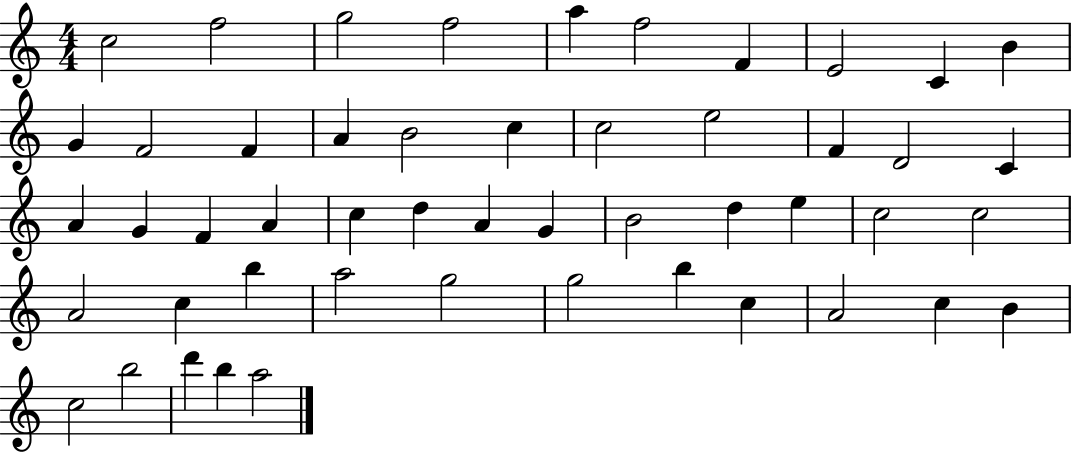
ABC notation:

X:1
T:
M:4/4
L:1/8
K:C
c4 f4 | g4 f4 | a2 f4 F2 | E4 C2 B2 |
G2 F4 F2 | A2 B4 c2 | c4 e4 | F2 D4 C2 |
A2 G2 F2 A2 | c2 d2 A2 G2 | B4 d2 e2 | c4 c4 |
A4 c2 b2 | a4 g4 | g4 b2 c2 | A4 c2 B2 |
c4 b4 | d'2 b2 a4 |]